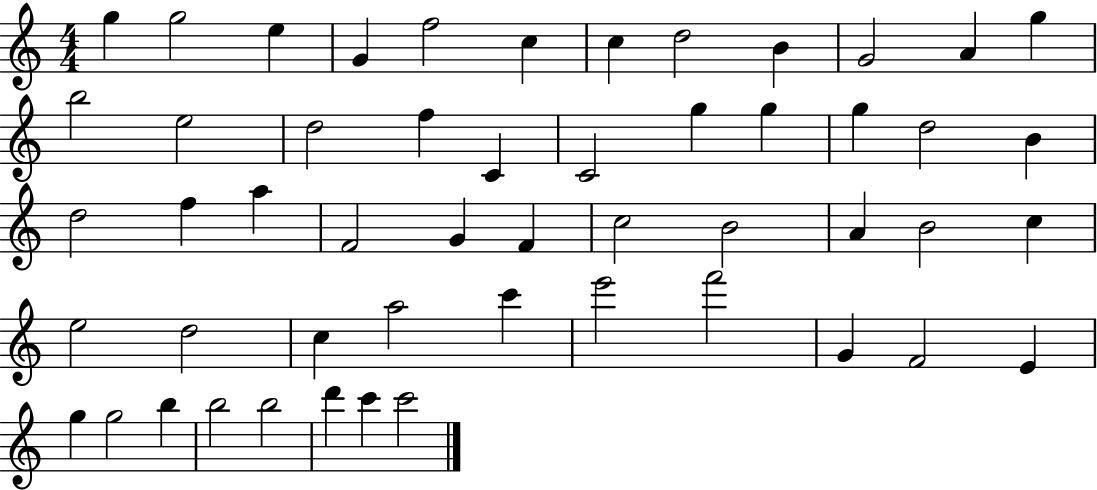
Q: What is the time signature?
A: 4/4